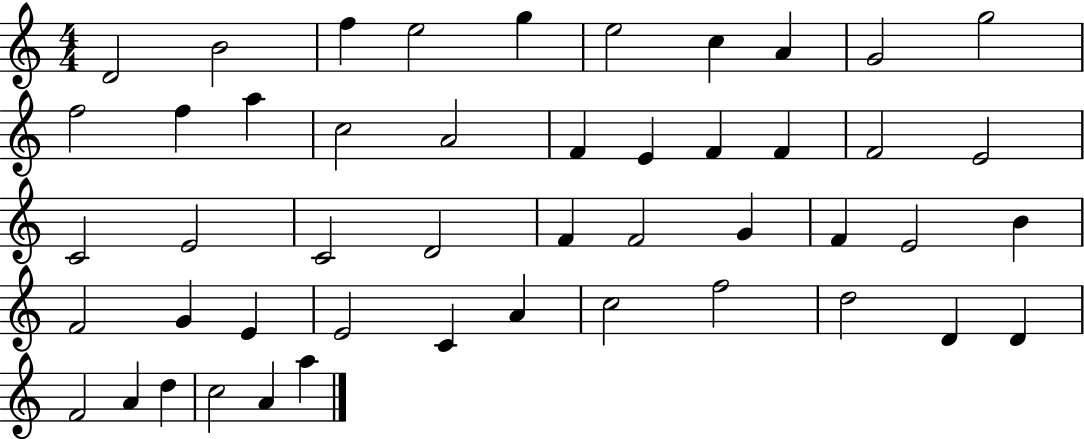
D4/h B4/h F5/q E5/h G5/q E5/h C5/q A4/q G4/h G5/h F5/h F5/q A5/q C5/h A4/h F4/q E4/q F4/q F4/q F4/h E4/h C4/h E4/h C4/h D4/h F4/q F4/h G4/q F4/q E4/h B4/q F4/h G4/q E4/q E4/h C4/q A4/q C5/h F5/h D5/h D4/q D4/q F4/h A4/q D5/q C5/h A4/q A5/q